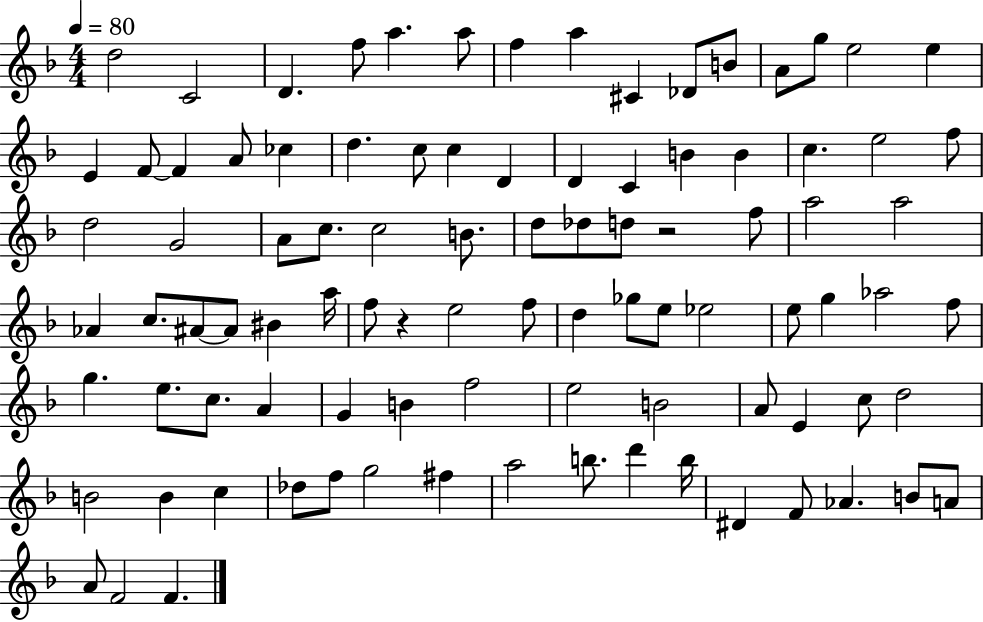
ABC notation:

X:1
T:
M:4/4
L:1/8
Q:1/4=80
K:F
d4 C4 | D3 f a3 a | f2 a2 ^C2 _D =B | A g e4 e2 |
E2 F- F2 A _c2 | d3 c c2 D2 | D2 C2 =B2 =B2 | c3 e4 f |
d4 G4 | A c3/2 c4 =B3/2 | d _d =d z4 f | a4 a4 |
_A2 c3/2 ^A- ^A ^B2 =a/2 | f z2 e4 f | d2 _g e _e4 | e g2 _a4 f |
g3 e3/2 c3/2 A2 | G2 =B2 f4 | e4 =B4 | A E2 c d4 |
=B4 =B2 c2 | _d f g4 ^f2 | a4 =b3/2 d'2 =b/2 | ^D2 F _A3 =B =A |
A F4 F3 |]